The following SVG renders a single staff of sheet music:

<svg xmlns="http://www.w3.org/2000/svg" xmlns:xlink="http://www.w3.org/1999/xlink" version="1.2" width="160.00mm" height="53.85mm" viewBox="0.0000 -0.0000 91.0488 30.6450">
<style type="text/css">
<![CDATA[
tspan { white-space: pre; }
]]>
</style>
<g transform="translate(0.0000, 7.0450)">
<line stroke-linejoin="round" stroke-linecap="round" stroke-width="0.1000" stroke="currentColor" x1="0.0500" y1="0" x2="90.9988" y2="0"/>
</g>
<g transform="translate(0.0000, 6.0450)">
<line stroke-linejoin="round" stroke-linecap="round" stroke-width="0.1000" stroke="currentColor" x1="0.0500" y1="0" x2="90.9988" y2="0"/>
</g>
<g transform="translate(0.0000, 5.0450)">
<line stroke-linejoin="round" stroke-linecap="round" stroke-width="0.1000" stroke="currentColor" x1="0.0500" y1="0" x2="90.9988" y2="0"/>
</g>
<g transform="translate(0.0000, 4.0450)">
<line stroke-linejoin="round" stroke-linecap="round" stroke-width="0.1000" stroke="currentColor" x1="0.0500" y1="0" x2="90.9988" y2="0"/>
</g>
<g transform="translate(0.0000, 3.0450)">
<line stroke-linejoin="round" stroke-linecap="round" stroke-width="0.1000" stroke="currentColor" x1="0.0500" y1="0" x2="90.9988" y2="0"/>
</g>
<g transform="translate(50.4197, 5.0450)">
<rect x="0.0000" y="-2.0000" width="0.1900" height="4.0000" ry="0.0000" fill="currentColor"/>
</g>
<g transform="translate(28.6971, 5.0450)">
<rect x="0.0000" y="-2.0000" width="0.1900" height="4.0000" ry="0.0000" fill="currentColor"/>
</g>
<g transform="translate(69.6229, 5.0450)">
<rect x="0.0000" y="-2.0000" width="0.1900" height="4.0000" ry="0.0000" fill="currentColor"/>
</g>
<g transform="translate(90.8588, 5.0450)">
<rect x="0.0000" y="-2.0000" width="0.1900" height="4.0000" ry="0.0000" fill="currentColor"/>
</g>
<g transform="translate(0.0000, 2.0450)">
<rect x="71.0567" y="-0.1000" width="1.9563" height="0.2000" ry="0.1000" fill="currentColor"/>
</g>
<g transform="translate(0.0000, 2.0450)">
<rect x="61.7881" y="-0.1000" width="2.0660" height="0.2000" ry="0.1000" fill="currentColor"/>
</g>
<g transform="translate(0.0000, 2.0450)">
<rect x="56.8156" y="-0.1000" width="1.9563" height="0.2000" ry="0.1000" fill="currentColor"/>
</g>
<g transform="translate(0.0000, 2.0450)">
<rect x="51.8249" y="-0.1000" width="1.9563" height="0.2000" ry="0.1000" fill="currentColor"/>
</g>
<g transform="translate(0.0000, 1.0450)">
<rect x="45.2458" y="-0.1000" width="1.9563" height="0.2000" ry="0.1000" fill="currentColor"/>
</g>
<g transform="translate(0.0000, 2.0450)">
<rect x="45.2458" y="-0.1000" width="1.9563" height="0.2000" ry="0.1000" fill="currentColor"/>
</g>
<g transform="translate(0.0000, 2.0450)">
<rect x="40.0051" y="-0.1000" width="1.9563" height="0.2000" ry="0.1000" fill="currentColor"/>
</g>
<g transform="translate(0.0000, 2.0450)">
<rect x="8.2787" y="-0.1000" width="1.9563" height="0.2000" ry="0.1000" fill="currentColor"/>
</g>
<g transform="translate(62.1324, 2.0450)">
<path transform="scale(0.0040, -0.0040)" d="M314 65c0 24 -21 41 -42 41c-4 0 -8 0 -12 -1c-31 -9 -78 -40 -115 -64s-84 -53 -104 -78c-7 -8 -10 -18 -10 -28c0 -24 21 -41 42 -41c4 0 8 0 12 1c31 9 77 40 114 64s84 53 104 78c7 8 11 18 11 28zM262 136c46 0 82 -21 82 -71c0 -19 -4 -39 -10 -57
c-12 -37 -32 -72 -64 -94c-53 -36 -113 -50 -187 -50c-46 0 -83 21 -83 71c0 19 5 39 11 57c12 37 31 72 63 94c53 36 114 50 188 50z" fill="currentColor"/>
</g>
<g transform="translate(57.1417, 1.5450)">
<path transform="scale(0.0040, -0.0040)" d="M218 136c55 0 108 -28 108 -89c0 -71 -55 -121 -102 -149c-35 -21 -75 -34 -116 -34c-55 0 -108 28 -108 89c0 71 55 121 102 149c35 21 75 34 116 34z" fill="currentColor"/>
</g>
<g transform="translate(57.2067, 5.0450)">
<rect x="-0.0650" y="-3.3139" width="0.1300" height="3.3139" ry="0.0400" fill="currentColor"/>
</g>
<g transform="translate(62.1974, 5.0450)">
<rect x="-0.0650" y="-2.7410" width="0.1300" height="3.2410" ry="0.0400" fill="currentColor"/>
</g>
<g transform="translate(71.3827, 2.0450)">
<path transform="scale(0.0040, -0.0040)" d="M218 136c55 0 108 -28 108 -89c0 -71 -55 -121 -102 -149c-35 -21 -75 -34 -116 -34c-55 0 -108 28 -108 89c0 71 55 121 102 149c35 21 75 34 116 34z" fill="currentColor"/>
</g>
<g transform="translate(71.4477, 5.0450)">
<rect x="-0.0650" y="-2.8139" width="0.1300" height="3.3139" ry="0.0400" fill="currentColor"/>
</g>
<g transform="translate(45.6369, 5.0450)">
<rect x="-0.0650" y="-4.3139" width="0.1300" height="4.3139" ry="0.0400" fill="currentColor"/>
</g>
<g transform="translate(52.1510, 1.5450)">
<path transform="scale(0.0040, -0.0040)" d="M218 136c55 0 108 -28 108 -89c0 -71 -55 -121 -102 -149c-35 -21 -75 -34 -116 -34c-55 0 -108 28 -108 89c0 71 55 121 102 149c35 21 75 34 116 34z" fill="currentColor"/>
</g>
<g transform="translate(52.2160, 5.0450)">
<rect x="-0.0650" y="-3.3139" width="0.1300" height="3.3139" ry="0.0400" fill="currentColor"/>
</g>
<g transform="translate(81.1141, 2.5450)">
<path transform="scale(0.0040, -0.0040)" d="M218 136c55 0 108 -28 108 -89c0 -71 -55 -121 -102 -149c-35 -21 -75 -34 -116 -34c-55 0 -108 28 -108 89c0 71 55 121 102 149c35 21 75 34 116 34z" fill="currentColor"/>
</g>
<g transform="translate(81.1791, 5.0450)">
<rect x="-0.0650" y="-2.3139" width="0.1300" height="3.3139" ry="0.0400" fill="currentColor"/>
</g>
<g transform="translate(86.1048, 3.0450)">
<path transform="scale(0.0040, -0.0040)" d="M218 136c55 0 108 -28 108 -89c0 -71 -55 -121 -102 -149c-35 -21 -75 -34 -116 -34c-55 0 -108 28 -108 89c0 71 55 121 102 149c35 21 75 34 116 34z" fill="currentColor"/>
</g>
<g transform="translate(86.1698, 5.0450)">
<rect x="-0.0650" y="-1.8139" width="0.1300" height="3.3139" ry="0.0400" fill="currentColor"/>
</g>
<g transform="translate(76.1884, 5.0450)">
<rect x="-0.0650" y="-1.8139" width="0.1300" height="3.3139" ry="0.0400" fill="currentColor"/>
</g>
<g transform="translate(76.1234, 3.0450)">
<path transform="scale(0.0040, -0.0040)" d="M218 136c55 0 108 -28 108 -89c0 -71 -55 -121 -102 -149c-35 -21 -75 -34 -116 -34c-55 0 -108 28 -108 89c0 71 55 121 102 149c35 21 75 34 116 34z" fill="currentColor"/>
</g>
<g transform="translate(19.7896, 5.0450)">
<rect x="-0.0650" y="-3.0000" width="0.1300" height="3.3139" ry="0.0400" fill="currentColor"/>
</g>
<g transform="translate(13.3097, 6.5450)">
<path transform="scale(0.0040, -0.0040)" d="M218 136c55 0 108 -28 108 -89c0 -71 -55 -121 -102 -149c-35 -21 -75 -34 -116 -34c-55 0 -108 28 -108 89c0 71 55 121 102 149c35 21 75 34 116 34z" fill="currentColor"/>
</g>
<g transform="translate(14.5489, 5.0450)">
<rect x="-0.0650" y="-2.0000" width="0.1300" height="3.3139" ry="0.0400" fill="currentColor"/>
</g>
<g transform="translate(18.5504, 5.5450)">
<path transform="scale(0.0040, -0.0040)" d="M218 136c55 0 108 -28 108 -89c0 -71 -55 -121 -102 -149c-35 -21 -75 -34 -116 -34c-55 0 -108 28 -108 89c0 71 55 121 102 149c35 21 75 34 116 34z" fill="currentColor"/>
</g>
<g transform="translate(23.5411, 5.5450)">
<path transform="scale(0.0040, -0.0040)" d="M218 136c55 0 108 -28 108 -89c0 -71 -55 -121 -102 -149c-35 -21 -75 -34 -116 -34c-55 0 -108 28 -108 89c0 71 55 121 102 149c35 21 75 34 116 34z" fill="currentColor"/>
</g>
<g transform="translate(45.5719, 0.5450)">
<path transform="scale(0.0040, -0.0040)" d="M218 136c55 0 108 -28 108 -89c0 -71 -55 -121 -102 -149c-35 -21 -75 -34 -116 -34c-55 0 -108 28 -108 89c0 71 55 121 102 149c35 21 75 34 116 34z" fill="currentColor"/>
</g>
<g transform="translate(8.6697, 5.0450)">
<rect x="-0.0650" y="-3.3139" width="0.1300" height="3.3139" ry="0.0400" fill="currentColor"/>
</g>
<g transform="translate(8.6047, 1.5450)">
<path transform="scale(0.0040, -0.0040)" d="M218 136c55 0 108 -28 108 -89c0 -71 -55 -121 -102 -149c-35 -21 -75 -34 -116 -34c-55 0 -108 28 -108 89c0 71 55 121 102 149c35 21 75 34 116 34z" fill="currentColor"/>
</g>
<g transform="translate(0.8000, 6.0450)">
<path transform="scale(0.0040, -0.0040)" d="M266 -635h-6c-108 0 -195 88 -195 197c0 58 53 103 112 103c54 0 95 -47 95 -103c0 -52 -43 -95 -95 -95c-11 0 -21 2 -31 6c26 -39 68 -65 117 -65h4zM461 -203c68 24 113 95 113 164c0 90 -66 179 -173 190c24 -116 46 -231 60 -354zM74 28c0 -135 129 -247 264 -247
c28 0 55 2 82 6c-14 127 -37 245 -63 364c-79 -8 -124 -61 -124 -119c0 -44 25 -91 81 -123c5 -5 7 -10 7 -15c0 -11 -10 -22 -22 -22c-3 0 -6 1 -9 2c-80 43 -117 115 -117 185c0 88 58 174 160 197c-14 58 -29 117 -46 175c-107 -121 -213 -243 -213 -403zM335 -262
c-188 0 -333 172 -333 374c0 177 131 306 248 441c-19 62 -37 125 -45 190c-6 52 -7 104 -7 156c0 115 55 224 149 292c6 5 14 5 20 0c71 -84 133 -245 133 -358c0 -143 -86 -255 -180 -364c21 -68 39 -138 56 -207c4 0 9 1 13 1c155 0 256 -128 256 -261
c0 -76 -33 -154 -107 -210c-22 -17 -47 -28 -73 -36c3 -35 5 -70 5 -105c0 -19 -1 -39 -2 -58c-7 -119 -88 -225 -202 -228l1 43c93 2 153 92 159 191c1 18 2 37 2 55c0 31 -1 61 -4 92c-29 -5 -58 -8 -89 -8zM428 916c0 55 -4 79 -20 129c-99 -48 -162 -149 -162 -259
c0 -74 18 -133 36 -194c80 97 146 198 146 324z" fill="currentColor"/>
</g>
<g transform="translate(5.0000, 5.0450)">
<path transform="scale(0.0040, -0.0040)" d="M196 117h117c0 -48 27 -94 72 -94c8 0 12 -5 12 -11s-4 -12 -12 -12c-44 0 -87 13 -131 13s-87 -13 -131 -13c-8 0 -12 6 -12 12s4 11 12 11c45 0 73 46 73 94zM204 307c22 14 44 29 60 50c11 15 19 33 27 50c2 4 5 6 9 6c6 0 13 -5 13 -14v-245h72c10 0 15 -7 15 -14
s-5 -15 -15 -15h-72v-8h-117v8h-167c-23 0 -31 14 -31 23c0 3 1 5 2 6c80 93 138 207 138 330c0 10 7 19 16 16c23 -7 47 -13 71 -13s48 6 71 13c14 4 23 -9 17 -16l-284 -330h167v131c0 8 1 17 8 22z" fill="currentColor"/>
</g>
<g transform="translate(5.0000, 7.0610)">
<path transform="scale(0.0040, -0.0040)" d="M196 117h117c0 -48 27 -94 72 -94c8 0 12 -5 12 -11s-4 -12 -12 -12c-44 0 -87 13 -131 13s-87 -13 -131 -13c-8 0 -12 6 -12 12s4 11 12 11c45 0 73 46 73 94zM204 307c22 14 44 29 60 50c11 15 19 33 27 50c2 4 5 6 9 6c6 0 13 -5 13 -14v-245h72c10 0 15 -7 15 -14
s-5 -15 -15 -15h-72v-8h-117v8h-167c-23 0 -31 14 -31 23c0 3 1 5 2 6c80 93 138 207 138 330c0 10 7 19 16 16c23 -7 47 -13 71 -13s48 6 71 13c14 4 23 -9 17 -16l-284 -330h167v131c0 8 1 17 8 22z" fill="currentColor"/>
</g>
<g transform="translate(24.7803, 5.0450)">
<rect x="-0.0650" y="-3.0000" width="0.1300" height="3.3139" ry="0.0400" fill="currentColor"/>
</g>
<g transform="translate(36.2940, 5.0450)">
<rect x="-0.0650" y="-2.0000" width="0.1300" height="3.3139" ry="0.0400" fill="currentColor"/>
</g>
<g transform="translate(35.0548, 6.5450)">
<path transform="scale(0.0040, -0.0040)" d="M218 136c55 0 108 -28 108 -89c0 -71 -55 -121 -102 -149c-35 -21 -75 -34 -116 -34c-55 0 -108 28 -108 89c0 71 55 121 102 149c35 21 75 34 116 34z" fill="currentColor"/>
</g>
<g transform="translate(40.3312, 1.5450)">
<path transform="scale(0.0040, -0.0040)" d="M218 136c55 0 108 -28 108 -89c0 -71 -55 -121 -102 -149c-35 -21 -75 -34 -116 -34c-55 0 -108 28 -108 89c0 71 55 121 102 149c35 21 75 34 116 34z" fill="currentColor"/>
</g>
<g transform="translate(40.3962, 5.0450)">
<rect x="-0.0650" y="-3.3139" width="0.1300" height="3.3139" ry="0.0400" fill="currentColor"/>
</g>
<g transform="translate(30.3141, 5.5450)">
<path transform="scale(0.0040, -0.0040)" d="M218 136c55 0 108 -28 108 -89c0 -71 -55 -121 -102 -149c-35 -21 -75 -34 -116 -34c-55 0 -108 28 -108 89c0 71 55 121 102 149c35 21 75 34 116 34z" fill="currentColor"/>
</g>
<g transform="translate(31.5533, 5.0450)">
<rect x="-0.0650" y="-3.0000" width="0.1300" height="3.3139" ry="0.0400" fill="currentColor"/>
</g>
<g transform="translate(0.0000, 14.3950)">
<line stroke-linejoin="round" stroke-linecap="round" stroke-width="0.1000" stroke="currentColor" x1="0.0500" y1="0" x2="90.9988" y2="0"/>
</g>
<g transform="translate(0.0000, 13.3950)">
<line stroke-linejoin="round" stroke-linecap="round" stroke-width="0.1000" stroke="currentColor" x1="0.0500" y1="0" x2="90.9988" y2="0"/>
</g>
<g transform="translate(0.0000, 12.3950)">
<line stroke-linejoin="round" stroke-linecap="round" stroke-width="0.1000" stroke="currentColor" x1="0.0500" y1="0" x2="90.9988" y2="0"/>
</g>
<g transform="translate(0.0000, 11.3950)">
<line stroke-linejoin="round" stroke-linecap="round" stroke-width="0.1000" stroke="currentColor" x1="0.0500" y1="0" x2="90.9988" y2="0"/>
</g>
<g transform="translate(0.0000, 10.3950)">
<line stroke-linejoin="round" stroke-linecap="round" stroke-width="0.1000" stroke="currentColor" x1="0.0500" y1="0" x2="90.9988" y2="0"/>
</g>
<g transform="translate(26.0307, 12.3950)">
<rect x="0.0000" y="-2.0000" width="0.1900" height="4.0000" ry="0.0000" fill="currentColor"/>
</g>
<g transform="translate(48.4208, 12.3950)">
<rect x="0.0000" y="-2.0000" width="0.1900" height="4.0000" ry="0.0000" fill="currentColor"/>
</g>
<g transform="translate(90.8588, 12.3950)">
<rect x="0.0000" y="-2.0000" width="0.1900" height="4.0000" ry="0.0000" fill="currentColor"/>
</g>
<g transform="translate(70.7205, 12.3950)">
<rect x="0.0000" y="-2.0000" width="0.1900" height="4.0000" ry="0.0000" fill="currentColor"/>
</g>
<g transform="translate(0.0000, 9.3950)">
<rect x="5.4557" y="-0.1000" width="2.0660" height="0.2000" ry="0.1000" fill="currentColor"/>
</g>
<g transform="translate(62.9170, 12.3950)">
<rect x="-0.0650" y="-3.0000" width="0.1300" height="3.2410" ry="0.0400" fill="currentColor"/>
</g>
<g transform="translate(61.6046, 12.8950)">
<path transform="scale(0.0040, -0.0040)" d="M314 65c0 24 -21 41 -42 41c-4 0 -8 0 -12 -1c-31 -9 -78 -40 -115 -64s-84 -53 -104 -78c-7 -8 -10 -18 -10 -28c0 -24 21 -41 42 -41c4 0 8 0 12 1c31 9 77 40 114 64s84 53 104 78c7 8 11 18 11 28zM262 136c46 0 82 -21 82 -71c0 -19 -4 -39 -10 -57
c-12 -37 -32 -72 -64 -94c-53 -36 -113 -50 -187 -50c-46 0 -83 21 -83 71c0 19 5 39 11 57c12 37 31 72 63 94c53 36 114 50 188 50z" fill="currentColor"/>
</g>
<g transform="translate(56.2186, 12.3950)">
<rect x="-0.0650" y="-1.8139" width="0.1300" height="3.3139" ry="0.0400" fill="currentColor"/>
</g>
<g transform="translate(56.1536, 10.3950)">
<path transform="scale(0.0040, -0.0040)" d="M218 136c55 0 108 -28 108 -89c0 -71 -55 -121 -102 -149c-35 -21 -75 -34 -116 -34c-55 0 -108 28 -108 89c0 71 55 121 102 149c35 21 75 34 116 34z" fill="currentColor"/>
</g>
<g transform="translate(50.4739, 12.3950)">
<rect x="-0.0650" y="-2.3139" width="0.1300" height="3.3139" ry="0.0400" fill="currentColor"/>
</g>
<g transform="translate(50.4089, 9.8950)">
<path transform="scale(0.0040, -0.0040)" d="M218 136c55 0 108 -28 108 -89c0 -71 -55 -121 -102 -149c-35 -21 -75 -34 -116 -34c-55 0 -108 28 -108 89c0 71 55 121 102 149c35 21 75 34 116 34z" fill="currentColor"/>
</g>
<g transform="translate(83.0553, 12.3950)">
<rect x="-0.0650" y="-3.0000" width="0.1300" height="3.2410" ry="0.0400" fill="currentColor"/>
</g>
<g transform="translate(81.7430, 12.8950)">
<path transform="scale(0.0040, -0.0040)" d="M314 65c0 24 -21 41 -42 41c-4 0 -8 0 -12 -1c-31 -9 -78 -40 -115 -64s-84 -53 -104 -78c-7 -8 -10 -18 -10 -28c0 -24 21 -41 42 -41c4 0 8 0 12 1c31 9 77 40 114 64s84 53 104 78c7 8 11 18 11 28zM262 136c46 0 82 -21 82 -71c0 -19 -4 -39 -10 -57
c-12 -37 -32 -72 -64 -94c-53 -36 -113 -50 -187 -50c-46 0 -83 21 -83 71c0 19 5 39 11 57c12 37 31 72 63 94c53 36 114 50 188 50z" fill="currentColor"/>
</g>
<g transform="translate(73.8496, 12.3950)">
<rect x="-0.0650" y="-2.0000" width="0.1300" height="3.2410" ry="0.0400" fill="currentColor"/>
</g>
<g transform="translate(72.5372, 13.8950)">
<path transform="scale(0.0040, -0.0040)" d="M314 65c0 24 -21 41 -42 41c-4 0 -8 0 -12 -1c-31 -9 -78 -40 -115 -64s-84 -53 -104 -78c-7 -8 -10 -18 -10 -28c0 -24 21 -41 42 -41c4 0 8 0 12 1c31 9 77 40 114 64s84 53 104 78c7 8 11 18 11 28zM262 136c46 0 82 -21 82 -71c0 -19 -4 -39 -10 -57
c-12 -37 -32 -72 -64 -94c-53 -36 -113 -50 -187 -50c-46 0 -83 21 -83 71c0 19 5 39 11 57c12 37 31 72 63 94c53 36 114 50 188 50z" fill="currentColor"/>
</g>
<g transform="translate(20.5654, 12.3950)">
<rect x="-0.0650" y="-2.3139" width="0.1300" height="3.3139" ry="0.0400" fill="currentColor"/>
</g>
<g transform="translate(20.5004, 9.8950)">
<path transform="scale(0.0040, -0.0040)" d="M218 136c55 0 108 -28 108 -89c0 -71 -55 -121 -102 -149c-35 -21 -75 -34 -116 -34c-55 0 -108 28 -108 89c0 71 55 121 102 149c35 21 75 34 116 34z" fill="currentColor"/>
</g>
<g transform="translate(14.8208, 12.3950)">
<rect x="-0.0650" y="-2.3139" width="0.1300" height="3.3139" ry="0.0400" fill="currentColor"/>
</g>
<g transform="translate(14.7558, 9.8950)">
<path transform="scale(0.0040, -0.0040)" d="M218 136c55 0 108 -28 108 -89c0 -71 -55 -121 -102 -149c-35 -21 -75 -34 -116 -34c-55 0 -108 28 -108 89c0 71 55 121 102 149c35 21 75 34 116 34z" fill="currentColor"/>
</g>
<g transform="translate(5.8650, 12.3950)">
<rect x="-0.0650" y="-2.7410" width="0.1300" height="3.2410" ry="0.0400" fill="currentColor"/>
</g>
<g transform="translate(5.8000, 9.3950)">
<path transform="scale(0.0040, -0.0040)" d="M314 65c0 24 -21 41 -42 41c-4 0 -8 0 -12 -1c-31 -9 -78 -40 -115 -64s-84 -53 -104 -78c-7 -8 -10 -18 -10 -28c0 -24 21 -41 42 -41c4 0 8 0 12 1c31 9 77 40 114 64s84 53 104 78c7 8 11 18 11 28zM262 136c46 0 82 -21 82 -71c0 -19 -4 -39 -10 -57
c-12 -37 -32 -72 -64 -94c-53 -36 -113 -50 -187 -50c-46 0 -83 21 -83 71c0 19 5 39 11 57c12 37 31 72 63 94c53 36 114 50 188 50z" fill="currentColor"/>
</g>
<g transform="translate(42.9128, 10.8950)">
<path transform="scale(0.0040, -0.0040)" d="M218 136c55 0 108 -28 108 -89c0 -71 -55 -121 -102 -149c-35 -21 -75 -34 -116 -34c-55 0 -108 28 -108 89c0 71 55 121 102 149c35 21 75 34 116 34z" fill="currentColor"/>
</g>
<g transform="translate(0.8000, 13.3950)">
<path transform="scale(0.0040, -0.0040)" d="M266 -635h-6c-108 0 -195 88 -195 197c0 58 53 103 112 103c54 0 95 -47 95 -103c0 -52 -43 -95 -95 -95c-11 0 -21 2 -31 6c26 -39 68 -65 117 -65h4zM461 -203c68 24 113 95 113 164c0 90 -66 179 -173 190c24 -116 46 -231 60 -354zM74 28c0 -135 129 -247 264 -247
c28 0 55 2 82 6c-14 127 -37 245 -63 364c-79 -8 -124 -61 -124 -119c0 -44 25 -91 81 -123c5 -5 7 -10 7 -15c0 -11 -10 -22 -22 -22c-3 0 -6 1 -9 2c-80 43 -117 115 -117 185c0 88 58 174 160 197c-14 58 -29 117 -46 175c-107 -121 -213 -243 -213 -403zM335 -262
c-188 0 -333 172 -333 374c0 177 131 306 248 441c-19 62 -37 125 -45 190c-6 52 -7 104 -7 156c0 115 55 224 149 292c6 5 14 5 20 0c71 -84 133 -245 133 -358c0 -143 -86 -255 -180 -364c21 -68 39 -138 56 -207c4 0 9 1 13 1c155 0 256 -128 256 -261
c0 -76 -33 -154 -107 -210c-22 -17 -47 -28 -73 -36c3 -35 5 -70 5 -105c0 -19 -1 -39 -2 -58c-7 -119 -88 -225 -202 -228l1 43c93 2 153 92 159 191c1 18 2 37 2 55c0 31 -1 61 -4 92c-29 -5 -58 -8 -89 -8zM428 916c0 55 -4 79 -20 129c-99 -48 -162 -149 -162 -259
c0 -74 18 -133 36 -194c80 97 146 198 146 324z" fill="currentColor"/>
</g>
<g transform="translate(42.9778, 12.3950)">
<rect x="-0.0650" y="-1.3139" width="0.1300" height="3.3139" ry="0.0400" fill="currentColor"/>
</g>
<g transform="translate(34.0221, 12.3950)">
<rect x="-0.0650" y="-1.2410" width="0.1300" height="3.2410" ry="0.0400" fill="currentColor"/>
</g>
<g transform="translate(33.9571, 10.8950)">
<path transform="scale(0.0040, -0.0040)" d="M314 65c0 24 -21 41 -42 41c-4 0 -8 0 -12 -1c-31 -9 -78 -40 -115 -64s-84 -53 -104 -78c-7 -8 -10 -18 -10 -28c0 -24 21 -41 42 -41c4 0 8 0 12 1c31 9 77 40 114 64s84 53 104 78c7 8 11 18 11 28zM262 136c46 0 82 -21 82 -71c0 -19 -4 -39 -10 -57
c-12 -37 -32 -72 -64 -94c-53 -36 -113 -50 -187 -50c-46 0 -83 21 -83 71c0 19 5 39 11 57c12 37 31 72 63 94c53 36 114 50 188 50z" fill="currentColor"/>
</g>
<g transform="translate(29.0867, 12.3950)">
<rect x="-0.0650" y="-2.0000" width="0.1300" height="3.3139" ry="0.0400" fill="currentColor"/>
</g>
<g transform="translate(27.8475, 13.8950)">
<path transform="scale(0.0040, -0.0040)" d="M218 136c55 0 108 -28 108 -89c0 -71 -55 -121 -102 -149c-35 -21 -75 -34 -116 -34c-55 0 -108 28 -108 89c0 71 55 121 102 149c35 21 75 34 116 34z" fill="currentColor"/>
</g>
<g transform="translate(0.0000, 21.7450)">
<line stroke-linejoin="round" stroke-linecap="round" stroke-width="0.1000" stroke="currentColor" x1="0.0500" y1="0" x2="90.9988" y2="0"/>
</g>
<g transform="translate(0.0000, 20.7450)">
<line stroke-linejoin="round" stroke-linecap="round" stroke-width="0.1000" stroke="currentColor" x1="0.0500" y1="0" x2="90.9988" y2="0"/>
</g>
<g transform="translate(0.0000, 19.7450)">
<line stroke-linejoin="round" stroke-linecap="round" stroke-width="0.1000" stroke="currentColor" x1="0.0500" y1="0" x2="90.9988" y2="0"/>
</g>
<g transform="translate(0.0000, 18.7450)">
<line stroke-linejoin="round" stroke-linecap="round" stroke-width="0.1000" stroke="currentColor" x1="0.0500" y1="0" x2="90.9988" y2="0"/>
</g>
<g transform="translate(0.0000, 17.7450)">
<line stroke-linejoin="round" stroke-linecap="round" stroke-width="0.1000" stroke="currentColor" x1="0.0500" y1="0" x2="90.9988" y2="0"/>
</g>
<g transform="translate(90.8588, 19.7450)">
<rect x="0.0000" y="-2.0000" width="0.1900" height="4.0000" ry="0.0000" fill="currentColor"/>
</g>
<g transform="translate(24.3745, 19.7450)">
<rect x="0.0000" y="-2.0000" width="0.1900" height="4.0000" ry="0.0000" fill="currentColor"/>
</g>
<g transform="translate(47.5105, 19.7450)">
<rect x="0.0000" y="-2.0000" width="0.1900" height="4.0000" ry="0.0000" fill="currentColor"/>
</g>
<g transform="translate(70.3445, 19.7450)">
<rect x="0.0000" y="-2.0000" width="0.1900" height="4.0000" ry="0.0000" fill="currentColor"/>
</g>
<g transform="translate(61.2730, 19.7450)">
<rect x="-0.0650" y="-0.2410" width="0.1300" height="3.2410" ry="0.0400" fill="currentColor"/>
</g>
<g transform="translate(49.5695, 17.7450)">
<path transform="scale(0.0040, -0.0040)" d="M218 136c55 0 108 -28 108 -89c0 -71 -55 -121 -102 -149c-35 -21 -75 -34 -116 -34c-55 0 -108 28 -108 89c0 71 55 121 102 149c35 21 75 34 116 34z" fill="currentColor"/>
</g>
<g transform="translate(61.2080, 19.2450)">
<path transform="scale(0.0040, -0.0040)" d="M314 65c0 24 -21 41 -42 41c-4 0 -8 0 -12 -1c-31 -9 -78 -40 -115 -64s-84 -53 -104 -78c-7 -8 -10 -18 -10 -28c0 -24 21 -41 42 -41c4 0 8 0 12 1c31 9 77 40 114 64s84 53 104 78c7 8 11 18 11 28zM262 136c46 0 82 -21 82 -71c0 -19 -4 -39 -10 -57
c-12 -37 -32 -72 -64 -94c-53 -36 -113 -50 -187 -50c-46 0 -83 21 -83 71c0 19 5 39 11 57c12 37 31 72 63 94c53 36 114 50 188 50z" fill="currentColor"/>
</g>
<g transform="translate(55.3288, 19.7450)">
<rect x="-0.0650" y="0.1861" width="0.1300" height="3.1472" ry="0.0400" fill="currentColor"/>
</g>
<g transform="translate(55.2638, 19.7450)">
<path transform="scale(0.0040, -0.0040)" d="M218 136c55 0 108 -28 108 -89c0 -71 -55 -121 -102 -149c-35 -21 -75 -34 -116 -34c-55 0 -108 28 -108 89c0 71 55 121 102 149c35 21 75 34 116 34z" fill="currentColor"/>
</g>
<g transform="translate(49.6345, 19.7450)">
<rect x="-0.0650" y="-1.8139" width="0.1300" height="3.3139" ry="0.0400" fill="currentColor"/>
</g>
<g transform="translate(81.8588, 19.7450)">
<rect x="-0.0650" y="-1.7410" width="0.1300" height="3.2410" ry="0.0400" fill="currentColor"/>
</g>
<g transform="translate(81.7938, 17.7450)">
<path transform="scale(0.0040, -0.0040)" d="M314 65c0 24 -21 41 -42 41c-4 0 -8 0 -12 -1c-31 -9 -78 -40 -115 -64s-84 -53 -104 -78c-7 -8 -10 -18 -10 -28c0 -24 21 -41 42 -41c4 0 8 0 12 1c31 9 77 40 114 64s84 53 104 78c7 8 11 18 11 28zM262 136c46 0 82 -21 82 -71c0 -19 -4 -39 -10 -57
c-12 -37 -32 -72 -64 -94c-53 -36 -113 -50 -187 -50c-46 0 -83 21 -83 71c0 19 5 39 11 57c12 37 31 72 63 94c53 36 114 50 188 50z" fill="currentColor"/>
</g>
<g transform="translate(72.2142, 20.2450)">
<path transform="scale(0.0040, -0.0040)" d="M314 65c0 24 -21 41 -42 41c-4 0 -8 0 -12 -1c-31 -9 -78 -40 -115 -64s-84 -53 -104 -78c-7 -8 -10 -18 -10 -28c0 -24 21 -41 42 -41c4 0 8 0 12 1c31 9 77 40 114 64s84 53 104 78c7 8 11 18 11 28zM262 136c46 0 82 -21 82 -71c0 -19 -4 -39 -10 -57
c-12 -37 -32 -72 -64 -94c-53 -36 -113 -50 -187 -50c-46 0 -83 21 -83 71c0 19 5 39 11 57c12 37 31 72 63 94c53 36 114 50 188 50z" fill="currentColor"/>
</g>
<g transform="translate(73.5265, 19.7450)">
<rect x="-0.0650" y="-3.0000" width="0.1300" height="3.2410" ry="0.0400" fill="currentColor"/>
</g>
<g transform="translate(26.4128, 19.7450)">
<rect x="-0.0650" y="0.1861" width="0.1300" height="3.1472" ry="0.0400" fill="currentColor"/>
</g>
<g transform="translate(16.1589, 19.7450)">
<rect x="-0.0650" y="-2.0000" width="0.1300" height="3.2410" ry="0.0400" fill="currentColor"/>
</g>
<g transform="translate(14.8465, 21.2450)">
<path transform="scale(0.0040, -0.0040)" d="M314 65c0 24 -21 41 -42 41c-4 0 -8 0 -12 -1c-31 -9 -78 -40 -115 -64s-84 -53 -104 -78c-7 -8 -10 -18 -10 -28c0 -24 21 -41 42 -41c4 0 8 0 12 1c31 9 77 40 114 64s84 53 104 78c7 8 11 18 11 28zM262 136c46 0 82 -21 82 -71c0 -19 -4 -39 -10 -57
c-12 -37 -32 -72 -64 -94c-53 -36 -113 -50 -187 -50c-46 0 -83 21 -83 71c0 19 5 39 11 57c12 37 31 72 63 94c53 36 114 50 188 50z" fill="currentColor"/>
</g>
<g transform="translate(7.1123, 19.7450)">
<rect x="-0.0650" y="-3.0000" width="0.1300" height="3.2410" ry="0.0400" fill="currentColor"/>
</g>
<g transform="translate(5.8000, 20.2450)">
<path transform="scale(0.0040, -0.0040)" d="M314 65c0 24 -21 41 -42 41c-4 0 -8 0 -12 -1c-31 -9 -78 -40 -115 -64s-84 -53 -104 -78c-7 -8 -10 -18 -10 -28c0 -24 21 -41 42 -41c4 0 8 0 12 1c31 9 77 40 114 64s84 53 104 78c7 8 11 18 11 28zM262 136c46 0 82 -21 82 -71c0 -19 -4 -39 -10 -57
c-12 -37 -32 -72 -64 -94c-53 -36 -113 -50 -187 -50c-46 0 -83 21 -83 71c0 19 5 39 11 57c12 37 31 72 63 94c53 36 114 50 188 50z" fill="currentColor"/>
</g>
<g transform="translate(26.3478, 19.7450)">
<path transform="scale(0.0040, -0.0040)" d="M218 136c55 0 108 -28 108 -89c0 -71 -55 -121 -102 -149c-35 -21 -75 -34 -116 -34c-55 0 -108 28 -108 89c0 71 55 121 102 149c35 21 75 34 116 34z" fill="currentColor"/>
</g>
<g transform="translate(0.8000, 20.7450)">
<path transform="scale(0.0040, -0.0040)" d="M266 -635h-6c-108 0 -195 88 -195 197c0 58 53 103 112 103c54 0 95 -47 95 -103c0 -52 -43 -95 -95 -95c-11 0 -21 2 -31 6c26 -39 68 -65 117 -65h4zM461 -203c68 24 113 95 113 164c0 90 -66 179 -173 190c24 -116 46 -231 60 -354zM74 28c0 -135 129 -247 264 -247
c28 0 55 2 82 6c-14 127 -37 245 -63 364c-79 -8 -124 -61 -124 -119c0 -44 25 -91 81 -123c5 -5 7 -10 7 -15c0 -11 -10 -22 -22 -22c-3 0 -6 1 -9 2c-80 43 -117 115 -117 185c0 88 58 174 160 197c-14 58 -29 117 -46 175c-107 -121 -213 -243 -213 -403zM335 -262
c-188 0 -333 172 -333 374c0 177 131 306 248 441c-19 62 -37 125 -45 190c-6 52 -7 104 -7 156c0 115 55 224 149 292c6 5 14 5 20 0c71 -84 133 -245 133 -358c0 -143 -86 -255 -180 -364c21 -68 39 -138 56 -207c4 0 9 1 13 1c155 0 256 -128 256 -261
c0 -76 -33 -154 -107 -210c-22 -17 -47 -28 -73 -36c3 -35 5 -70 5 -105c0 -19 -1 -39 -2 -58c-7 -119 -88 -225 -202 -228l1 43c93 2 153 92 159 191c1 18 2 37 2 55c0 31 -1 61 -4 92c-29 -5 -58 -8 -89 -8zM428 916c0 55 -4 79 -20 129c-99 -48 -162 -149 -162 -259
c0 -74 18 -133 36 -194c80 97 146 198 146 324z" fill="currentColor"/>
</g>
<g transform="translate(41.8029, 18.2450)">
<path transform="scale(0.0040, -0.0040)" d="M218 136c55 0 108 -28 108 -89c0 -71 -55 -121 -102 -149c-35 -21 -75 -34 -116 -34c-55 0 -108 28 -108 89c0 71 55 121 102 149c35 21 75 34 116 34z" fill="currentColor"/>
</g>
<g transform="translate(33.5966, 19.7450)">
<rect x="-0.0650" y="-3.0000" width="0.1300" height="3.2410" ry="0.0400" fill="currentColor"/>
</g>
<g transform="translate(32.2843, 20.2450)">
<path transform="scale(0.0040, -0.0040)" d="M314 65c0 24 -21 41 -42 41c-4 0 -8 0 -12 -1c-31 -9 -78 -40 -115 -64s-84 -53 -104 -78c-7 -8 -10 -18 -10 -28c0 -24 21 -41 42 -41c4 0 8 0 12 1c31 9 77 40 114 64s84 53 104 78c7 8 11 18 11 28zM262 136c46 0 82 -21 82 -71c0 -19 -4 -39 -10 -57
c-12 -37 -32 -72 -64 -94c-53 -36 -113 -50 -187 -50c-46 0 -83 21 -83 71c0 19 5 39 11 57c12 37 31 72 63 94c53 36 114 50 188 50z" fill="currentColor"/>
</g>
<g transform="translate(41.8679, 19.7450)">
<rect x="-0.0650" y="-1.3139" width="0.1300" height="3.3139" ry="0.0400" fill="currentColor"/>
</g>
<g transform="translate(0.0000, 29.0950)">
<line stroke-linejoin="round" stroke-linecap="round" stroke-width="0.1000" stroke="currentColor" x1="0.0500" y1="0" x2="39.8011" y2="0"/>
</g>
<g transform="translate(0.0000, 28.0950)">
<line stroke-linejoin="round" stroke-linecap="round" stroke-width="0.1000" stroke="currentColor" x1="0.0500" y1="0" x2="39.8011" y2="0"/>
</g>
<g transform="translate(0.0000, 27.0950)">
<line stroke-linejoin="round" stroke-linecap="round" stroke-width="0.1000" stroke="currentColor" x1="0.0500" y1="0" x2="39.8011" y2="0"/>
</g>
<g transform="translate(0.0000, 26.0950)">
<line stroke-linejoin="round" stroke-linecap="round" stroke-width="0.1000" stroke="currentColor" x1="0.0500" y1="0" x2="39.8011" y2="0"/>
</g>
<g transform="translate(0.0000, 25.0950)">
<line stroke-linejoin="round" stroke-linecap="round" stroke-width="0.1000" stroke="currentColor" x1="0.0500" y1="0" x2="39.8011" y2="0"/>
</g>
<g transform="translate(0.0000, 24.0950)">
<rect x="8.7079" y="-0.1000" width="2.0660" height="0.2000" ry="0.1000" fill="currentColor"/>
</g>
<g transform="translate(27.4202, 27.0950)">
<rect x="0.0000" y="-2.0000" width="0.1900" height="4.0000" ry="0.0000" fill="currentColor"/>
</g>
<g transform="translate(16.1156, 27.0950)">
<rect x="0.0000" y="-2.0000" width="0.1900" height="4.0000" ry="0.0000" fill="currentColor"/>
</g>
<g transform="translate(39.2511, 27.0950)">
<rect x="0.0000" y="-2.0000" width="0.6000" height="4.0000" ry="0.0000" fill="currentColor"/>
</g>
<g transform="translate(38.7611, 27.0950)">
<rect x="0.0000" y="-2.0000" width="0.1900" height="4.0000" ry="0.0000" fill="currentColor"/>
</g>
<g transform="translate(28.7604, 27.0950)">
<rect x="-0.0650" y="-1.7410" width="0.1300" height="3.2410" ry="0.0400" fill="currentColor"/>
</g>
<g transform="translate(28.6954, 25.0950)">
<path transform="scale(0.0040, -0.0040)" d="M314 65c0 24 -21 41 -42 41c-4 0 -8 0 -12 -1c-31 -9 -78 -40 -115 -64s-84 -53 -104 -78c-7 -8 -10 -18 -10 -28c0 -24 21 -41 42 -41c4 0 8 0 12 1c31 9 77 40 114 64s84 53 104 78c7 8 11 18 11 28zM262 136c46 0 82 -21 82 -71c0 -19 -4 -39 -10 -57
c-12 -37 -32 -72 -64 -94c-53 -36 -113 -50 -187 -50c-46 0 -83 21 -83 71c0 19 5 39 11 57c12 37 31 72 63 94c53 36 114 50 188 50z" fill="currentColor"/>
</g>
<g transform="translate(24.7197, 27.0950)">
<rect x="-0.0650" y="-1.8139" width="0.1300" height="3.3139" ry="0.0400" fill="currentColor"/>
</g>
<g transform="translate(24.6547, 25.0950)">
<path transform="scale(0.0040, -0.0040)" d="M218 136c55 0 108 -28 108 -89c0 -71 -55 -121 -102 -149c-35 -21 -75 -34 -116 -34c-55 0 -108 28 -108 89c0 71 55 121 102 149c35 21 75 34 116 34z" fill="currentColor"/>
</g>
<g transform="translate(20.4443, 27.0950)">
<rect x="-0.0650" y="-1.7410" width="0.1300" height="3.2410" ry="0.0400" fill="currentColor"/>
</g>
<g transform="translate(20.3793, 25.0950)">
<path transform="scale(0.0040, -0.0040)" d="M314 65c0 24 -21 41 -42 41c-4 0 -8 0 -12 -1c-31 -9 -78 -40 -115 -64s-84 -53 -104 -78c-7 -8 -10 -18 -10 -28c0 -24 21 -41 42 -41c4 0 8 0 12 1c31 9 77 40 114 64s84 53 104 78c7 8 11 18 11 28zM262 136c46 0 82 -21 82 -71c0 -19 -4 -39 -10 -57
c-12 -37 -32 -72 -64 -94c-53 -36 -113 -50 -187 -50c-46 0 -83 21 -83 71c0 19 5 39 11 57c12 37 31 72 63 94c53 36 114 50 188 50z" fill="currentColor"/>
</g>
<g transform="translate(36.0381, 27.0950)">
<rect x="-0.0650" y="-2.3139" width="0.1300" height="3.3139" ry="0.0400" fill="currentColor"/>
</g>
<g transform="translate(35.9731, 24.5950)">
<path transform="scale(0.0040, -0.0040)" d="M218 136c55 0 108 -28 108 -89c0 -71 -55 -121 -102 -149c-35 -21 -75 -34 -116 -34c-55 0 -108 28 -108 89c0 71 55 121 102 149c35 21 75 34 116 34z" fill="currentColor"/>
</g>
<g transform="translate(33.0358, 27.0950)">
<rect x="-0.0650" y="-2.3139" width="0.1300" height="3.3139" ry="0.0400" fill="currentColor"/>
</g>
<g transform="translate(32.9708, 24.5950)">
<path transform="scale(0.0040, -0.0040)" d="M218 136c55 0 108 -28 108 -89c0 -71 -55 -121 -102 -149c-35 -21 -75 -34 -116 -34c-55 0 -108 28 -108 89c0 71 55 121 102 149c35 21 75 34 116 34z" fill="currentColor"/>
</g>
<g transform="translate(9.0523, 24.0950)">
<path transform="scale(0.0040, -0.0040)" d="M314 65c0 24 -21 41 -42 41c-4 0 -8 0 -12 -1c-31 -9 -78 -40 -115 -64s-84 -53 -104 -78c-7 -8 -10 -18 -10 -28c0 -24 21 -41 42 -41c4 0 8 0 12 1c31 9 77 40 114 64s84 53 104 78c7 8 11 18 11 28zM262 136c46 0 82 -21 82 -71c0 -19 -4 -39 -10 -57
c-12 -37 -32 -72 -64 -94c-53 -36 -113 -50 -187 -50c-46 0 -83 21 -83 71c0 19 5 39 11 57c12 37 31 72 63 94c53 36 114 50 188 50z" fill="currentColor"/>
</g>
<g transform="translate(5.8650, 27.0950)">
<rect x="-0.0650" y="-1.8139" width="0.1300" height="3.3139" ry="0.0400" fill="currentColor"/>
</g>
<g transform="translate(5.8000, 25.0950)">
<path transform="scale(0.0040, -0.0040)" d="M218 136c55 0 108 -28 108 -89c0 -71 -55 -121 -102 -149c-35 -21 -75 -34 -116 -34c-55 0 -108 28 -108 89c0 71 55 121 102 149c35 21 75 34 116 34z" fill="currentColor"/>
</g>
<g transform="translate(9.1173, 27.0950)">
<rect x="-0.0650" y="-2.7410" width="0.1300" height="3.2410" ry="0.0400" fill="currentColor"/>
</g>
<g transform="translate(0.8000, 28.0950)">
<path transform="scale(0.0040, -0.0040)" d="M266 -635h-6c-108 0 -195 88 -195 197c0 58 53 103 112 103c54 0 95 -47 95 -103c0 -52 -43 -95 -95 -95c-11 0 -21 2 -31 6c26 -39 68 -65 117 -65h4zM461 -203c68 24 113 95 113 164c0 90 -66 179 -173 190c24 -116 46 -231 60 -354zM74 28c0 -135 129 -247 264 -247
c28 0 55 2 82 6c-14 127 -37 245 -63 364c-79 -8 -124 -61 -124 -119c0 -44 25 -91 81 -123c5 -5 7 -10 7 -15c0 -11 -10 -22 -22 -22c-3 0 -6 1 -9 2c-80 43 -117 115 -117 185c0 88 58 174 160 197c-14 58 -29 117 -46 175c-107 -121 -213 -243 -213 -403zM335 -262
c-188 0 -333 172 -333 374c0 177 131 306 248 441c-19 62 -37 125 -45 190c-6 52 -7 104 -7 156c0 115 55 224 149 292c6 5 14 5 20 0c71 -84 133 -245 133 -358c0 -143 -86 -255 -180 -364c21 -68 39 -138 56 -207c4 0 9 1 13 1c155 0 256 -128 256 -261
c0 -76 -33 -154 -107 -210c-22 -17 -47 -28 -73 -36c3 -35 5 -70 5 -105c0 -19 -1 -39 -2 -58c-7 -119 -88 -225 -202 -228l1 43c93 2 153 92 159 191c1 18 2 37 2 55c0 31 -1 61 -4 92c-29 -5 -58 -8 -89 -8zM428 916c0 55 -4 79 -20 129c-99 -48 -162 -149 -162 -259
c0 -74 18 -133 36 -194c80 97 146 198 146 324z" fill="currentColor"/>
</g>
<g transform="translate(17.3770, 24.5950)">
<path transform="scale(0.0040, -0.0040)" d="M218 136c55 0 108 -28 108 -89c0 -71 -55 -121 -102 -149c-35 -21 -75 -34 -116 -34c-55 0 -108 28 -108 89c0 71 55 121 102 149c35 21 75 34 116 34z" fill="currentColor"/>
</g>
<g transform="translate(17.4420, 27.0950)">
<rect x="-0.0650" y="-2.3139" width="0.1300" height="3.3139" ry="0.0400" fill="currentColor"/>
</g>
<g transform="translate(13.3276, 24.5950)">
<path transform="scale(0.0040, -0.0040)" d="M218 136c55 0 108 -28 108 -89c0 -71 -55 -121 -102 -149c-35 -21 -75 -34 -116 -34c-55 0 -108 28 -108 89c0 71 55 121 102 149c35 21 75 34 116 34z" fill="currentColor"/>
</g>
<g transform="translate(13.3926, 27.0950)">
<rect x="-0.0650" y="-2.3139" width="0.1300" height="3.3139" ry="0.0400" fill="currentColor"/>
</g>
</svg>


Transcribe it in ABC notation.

X:1
T:
M:4/4
L:1/8
K:C
b2 F2 A2 A2 | A2 F2 b2 d'2 | b2 b2 a4 | a2 f2 g2 f2 |
a4 g2 g2 | F2 e4 e2 | g2 f2 A4 | F4 A4 |
A4 F4 | B2 A4 e2 | f2 B2 c4 | A4 f4 |
f2 a4 g2 | g2 f4 f2 | f4 g2 g2 |]